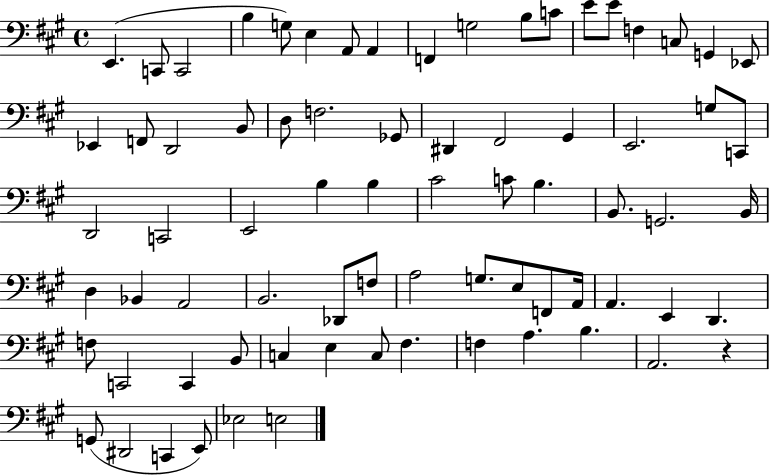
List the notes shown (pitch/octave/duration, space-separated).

E2/q. C2/e C2/h B3/q G3/e E3/q A2/e A2/q F2/q G3/h B3/e C4/e E4/e E4/e F3/q C3/e G2/q Eb2/e Eb2/q F2/e D2/h B2/e D3/e F3/h. Gb2/e D#2/q F#2/h G#2/q E2/h. G3/e C2/e D2/h C2/h E2/h B3/q B3/q C#4/h C4/e B3/q. B2/e. G2/h. B2/s D3/q Bb2/q A2/h B2/h. Db2/e F3/e A3/h G3/e. E3/e F2/e A2/s A2/q. E2/q D2/q. F3/e C2/h C2/q B2/e C3/q E3/q C3/e F#3/q. F3/q A3/q. B3/q. A2/h. R/q G2/e D#2/h C2/q E2/e Eb3/h E3/h